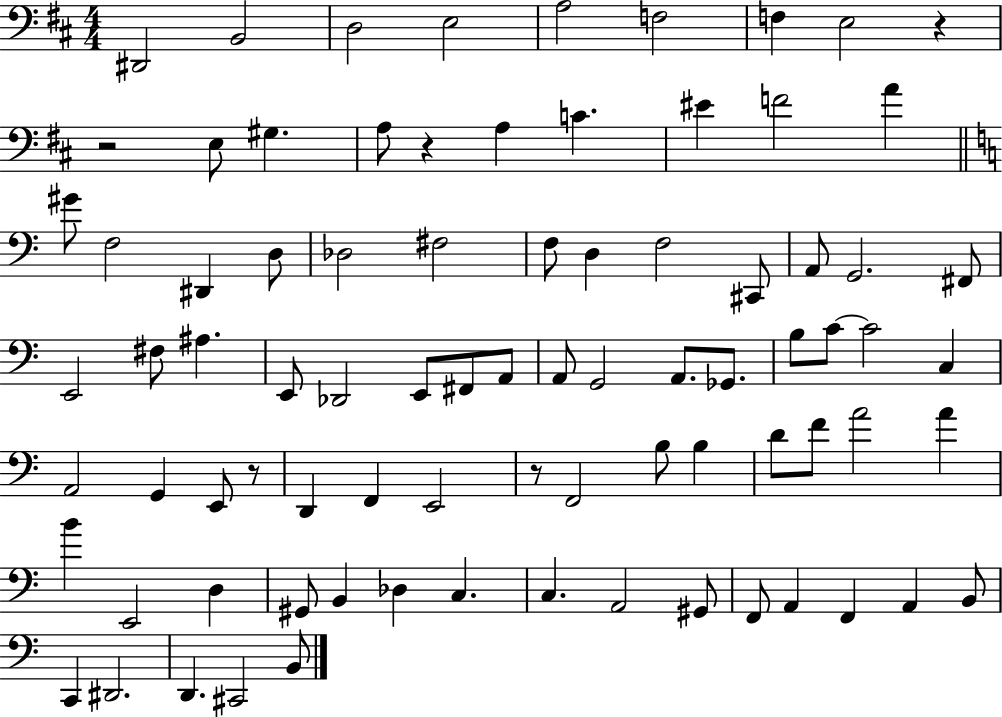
D#2/h B2/h D3/h E3/h A3/h F3/h F3/q E3/h R/q R/h E3/e G#3/q. A3/e R/q A3/q C4/q. E#4/q F4/h A4/q G#4/e F3/h D#2/q D3/e Db3/h F#3/h F3/e D3/q F3/h C#2/e A2/e G2/h. F#2/e E2/h F#3/e A#3/q. E2/e Db2/h E2/e F#2/e A2/e A2/e G2/h A2/e. Gb2/e. B3/e C4/e C4/h C3/q A2/h G2/q E2/e R/e D2/q F2/q E2/h R/e F2/h B3/e B3/q D4/e F4/e A4/h A4/q B4/q E2/h D3/q G#2/e B2/q Db3/q C3/q. C3/q. A2/h G#2/e F2/e A2/q F2/q A2/q B2/e C2/q D#2/h. D2/q. C#2/h B2/e